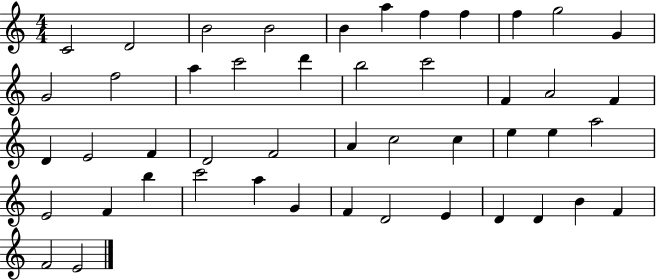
{
  \clef treble
  \numericTimeSignature
  \time 4/4
  \key c \major
  c'2 d'2 | b'2 b'2 | b'4 a''4 f''4 f''4 | f''4 g''2 g'4 | \break g'2 f''2 | a''4 c'''2 d'''4 | b''2 c'''2 | f'4 a'2 f'4 | \break d'4 e'2 f'4 | d'2 f'2 | a'4 c''2 c''4 | e''4 e''4 a''2 | \break e'2 f'4 b''4 | c'''2 a''4 g'4 | f'4 d'2 e'4 | d'4 d'4 b'4 f'4 | \break f'2 e'2 | \bar "|."
}